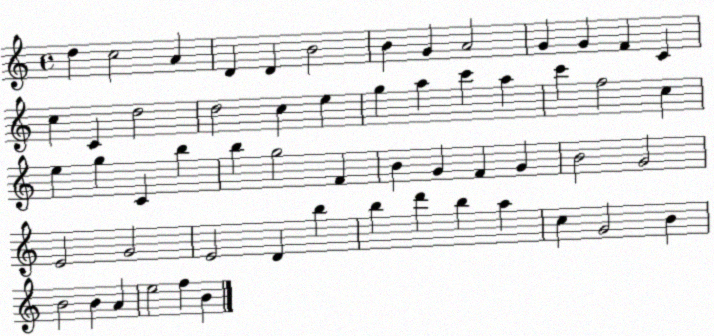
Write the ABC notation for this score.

X:1
T:
M:C
L:1/8
K:C
d2 c4 A2 | D2 D2 B4 | B2 G2 A4 | G2 G2 F2 C2 |
c2 C2 d4 | d4 c2 e2 | g2 a2 c'2 a2 | c'2 f4 c2 |
e2 g2 C2 b2 | b2 g4 F2 | B2 G2 F2 G2 | B4 G4 |
E4 G4 | E4 D2 b2 | b2 d'2 b2 a2 | c2 G4 B2 |
B4 B2 A2 | e4 f2 B2 |]